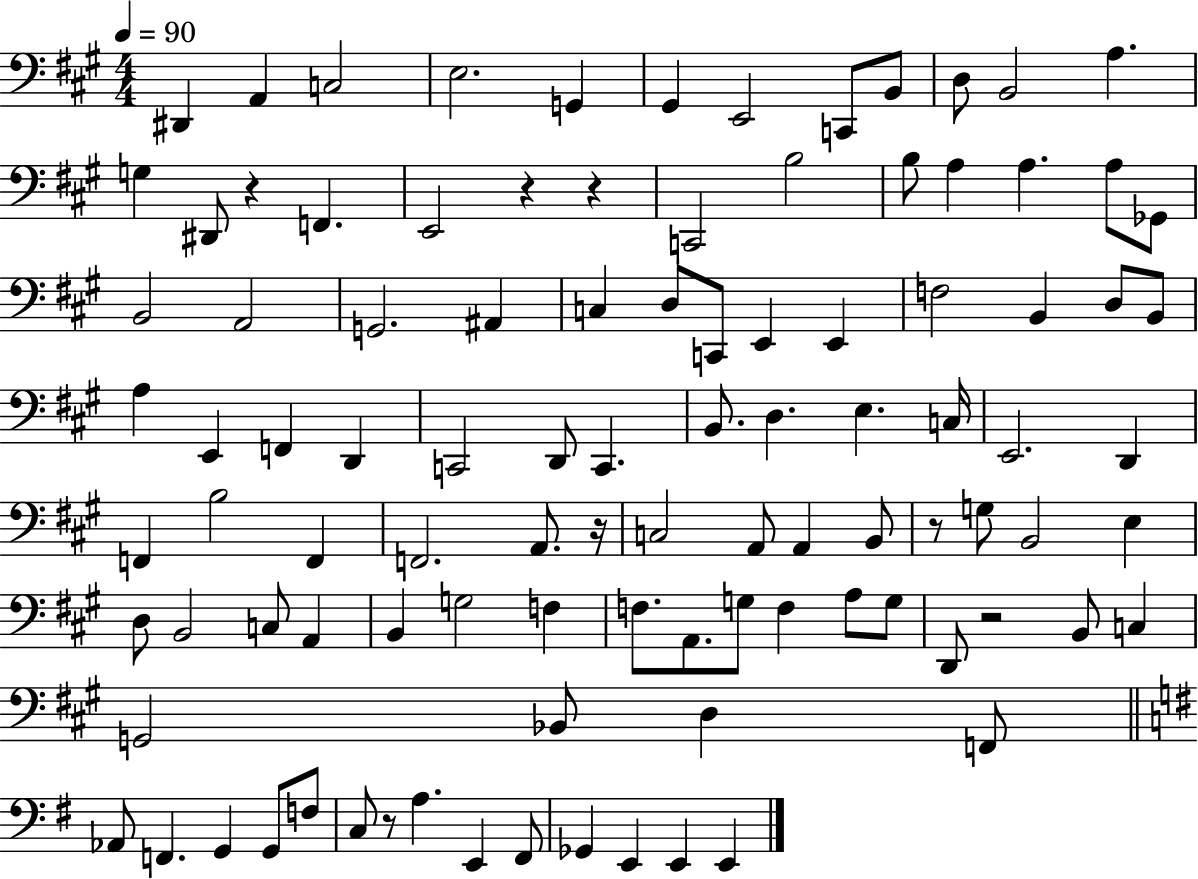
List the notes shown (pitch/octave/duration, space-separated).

D#2/q A2/q C3/h E3/h. G2/q G#2/q E2/h C2/e B2/e D3/e B2/h A3/q. G3/q D#2/e R/q F2/q. E2/h R/q R/q C2/h B3/h B3/e A3/q A3/q. A3/e Gb2/e B2/h A2/h G2/h. A#2/q C3/q D3/e C2/e E2/q E2/q F3/h B2/q D3/e B2/e A3/q E2/q F2/q D2/q C2/h D2/e C2/q. B2/e. D3/q. E3/q. C3/s E2/h. D2/q F2/q B3/h F2/q F2/h. A2/e. R/s C3/h A2/e A2/q B2/e R/e G3/e B2/h E3/q D3/e B2/h C3/e A2/q B2/q G3/h F3/q F3/e. A2/e. G3/e F3/q A3/e G3/e D2/e R/h B2/e C3/q G2/h Bb2/e D3/q F2/e Ab2/e F2/q. G2/q G2/e F3/e C3/e R/e A3/q. E2/q F#2/e Gb2/q E2/q E2/q E2/q